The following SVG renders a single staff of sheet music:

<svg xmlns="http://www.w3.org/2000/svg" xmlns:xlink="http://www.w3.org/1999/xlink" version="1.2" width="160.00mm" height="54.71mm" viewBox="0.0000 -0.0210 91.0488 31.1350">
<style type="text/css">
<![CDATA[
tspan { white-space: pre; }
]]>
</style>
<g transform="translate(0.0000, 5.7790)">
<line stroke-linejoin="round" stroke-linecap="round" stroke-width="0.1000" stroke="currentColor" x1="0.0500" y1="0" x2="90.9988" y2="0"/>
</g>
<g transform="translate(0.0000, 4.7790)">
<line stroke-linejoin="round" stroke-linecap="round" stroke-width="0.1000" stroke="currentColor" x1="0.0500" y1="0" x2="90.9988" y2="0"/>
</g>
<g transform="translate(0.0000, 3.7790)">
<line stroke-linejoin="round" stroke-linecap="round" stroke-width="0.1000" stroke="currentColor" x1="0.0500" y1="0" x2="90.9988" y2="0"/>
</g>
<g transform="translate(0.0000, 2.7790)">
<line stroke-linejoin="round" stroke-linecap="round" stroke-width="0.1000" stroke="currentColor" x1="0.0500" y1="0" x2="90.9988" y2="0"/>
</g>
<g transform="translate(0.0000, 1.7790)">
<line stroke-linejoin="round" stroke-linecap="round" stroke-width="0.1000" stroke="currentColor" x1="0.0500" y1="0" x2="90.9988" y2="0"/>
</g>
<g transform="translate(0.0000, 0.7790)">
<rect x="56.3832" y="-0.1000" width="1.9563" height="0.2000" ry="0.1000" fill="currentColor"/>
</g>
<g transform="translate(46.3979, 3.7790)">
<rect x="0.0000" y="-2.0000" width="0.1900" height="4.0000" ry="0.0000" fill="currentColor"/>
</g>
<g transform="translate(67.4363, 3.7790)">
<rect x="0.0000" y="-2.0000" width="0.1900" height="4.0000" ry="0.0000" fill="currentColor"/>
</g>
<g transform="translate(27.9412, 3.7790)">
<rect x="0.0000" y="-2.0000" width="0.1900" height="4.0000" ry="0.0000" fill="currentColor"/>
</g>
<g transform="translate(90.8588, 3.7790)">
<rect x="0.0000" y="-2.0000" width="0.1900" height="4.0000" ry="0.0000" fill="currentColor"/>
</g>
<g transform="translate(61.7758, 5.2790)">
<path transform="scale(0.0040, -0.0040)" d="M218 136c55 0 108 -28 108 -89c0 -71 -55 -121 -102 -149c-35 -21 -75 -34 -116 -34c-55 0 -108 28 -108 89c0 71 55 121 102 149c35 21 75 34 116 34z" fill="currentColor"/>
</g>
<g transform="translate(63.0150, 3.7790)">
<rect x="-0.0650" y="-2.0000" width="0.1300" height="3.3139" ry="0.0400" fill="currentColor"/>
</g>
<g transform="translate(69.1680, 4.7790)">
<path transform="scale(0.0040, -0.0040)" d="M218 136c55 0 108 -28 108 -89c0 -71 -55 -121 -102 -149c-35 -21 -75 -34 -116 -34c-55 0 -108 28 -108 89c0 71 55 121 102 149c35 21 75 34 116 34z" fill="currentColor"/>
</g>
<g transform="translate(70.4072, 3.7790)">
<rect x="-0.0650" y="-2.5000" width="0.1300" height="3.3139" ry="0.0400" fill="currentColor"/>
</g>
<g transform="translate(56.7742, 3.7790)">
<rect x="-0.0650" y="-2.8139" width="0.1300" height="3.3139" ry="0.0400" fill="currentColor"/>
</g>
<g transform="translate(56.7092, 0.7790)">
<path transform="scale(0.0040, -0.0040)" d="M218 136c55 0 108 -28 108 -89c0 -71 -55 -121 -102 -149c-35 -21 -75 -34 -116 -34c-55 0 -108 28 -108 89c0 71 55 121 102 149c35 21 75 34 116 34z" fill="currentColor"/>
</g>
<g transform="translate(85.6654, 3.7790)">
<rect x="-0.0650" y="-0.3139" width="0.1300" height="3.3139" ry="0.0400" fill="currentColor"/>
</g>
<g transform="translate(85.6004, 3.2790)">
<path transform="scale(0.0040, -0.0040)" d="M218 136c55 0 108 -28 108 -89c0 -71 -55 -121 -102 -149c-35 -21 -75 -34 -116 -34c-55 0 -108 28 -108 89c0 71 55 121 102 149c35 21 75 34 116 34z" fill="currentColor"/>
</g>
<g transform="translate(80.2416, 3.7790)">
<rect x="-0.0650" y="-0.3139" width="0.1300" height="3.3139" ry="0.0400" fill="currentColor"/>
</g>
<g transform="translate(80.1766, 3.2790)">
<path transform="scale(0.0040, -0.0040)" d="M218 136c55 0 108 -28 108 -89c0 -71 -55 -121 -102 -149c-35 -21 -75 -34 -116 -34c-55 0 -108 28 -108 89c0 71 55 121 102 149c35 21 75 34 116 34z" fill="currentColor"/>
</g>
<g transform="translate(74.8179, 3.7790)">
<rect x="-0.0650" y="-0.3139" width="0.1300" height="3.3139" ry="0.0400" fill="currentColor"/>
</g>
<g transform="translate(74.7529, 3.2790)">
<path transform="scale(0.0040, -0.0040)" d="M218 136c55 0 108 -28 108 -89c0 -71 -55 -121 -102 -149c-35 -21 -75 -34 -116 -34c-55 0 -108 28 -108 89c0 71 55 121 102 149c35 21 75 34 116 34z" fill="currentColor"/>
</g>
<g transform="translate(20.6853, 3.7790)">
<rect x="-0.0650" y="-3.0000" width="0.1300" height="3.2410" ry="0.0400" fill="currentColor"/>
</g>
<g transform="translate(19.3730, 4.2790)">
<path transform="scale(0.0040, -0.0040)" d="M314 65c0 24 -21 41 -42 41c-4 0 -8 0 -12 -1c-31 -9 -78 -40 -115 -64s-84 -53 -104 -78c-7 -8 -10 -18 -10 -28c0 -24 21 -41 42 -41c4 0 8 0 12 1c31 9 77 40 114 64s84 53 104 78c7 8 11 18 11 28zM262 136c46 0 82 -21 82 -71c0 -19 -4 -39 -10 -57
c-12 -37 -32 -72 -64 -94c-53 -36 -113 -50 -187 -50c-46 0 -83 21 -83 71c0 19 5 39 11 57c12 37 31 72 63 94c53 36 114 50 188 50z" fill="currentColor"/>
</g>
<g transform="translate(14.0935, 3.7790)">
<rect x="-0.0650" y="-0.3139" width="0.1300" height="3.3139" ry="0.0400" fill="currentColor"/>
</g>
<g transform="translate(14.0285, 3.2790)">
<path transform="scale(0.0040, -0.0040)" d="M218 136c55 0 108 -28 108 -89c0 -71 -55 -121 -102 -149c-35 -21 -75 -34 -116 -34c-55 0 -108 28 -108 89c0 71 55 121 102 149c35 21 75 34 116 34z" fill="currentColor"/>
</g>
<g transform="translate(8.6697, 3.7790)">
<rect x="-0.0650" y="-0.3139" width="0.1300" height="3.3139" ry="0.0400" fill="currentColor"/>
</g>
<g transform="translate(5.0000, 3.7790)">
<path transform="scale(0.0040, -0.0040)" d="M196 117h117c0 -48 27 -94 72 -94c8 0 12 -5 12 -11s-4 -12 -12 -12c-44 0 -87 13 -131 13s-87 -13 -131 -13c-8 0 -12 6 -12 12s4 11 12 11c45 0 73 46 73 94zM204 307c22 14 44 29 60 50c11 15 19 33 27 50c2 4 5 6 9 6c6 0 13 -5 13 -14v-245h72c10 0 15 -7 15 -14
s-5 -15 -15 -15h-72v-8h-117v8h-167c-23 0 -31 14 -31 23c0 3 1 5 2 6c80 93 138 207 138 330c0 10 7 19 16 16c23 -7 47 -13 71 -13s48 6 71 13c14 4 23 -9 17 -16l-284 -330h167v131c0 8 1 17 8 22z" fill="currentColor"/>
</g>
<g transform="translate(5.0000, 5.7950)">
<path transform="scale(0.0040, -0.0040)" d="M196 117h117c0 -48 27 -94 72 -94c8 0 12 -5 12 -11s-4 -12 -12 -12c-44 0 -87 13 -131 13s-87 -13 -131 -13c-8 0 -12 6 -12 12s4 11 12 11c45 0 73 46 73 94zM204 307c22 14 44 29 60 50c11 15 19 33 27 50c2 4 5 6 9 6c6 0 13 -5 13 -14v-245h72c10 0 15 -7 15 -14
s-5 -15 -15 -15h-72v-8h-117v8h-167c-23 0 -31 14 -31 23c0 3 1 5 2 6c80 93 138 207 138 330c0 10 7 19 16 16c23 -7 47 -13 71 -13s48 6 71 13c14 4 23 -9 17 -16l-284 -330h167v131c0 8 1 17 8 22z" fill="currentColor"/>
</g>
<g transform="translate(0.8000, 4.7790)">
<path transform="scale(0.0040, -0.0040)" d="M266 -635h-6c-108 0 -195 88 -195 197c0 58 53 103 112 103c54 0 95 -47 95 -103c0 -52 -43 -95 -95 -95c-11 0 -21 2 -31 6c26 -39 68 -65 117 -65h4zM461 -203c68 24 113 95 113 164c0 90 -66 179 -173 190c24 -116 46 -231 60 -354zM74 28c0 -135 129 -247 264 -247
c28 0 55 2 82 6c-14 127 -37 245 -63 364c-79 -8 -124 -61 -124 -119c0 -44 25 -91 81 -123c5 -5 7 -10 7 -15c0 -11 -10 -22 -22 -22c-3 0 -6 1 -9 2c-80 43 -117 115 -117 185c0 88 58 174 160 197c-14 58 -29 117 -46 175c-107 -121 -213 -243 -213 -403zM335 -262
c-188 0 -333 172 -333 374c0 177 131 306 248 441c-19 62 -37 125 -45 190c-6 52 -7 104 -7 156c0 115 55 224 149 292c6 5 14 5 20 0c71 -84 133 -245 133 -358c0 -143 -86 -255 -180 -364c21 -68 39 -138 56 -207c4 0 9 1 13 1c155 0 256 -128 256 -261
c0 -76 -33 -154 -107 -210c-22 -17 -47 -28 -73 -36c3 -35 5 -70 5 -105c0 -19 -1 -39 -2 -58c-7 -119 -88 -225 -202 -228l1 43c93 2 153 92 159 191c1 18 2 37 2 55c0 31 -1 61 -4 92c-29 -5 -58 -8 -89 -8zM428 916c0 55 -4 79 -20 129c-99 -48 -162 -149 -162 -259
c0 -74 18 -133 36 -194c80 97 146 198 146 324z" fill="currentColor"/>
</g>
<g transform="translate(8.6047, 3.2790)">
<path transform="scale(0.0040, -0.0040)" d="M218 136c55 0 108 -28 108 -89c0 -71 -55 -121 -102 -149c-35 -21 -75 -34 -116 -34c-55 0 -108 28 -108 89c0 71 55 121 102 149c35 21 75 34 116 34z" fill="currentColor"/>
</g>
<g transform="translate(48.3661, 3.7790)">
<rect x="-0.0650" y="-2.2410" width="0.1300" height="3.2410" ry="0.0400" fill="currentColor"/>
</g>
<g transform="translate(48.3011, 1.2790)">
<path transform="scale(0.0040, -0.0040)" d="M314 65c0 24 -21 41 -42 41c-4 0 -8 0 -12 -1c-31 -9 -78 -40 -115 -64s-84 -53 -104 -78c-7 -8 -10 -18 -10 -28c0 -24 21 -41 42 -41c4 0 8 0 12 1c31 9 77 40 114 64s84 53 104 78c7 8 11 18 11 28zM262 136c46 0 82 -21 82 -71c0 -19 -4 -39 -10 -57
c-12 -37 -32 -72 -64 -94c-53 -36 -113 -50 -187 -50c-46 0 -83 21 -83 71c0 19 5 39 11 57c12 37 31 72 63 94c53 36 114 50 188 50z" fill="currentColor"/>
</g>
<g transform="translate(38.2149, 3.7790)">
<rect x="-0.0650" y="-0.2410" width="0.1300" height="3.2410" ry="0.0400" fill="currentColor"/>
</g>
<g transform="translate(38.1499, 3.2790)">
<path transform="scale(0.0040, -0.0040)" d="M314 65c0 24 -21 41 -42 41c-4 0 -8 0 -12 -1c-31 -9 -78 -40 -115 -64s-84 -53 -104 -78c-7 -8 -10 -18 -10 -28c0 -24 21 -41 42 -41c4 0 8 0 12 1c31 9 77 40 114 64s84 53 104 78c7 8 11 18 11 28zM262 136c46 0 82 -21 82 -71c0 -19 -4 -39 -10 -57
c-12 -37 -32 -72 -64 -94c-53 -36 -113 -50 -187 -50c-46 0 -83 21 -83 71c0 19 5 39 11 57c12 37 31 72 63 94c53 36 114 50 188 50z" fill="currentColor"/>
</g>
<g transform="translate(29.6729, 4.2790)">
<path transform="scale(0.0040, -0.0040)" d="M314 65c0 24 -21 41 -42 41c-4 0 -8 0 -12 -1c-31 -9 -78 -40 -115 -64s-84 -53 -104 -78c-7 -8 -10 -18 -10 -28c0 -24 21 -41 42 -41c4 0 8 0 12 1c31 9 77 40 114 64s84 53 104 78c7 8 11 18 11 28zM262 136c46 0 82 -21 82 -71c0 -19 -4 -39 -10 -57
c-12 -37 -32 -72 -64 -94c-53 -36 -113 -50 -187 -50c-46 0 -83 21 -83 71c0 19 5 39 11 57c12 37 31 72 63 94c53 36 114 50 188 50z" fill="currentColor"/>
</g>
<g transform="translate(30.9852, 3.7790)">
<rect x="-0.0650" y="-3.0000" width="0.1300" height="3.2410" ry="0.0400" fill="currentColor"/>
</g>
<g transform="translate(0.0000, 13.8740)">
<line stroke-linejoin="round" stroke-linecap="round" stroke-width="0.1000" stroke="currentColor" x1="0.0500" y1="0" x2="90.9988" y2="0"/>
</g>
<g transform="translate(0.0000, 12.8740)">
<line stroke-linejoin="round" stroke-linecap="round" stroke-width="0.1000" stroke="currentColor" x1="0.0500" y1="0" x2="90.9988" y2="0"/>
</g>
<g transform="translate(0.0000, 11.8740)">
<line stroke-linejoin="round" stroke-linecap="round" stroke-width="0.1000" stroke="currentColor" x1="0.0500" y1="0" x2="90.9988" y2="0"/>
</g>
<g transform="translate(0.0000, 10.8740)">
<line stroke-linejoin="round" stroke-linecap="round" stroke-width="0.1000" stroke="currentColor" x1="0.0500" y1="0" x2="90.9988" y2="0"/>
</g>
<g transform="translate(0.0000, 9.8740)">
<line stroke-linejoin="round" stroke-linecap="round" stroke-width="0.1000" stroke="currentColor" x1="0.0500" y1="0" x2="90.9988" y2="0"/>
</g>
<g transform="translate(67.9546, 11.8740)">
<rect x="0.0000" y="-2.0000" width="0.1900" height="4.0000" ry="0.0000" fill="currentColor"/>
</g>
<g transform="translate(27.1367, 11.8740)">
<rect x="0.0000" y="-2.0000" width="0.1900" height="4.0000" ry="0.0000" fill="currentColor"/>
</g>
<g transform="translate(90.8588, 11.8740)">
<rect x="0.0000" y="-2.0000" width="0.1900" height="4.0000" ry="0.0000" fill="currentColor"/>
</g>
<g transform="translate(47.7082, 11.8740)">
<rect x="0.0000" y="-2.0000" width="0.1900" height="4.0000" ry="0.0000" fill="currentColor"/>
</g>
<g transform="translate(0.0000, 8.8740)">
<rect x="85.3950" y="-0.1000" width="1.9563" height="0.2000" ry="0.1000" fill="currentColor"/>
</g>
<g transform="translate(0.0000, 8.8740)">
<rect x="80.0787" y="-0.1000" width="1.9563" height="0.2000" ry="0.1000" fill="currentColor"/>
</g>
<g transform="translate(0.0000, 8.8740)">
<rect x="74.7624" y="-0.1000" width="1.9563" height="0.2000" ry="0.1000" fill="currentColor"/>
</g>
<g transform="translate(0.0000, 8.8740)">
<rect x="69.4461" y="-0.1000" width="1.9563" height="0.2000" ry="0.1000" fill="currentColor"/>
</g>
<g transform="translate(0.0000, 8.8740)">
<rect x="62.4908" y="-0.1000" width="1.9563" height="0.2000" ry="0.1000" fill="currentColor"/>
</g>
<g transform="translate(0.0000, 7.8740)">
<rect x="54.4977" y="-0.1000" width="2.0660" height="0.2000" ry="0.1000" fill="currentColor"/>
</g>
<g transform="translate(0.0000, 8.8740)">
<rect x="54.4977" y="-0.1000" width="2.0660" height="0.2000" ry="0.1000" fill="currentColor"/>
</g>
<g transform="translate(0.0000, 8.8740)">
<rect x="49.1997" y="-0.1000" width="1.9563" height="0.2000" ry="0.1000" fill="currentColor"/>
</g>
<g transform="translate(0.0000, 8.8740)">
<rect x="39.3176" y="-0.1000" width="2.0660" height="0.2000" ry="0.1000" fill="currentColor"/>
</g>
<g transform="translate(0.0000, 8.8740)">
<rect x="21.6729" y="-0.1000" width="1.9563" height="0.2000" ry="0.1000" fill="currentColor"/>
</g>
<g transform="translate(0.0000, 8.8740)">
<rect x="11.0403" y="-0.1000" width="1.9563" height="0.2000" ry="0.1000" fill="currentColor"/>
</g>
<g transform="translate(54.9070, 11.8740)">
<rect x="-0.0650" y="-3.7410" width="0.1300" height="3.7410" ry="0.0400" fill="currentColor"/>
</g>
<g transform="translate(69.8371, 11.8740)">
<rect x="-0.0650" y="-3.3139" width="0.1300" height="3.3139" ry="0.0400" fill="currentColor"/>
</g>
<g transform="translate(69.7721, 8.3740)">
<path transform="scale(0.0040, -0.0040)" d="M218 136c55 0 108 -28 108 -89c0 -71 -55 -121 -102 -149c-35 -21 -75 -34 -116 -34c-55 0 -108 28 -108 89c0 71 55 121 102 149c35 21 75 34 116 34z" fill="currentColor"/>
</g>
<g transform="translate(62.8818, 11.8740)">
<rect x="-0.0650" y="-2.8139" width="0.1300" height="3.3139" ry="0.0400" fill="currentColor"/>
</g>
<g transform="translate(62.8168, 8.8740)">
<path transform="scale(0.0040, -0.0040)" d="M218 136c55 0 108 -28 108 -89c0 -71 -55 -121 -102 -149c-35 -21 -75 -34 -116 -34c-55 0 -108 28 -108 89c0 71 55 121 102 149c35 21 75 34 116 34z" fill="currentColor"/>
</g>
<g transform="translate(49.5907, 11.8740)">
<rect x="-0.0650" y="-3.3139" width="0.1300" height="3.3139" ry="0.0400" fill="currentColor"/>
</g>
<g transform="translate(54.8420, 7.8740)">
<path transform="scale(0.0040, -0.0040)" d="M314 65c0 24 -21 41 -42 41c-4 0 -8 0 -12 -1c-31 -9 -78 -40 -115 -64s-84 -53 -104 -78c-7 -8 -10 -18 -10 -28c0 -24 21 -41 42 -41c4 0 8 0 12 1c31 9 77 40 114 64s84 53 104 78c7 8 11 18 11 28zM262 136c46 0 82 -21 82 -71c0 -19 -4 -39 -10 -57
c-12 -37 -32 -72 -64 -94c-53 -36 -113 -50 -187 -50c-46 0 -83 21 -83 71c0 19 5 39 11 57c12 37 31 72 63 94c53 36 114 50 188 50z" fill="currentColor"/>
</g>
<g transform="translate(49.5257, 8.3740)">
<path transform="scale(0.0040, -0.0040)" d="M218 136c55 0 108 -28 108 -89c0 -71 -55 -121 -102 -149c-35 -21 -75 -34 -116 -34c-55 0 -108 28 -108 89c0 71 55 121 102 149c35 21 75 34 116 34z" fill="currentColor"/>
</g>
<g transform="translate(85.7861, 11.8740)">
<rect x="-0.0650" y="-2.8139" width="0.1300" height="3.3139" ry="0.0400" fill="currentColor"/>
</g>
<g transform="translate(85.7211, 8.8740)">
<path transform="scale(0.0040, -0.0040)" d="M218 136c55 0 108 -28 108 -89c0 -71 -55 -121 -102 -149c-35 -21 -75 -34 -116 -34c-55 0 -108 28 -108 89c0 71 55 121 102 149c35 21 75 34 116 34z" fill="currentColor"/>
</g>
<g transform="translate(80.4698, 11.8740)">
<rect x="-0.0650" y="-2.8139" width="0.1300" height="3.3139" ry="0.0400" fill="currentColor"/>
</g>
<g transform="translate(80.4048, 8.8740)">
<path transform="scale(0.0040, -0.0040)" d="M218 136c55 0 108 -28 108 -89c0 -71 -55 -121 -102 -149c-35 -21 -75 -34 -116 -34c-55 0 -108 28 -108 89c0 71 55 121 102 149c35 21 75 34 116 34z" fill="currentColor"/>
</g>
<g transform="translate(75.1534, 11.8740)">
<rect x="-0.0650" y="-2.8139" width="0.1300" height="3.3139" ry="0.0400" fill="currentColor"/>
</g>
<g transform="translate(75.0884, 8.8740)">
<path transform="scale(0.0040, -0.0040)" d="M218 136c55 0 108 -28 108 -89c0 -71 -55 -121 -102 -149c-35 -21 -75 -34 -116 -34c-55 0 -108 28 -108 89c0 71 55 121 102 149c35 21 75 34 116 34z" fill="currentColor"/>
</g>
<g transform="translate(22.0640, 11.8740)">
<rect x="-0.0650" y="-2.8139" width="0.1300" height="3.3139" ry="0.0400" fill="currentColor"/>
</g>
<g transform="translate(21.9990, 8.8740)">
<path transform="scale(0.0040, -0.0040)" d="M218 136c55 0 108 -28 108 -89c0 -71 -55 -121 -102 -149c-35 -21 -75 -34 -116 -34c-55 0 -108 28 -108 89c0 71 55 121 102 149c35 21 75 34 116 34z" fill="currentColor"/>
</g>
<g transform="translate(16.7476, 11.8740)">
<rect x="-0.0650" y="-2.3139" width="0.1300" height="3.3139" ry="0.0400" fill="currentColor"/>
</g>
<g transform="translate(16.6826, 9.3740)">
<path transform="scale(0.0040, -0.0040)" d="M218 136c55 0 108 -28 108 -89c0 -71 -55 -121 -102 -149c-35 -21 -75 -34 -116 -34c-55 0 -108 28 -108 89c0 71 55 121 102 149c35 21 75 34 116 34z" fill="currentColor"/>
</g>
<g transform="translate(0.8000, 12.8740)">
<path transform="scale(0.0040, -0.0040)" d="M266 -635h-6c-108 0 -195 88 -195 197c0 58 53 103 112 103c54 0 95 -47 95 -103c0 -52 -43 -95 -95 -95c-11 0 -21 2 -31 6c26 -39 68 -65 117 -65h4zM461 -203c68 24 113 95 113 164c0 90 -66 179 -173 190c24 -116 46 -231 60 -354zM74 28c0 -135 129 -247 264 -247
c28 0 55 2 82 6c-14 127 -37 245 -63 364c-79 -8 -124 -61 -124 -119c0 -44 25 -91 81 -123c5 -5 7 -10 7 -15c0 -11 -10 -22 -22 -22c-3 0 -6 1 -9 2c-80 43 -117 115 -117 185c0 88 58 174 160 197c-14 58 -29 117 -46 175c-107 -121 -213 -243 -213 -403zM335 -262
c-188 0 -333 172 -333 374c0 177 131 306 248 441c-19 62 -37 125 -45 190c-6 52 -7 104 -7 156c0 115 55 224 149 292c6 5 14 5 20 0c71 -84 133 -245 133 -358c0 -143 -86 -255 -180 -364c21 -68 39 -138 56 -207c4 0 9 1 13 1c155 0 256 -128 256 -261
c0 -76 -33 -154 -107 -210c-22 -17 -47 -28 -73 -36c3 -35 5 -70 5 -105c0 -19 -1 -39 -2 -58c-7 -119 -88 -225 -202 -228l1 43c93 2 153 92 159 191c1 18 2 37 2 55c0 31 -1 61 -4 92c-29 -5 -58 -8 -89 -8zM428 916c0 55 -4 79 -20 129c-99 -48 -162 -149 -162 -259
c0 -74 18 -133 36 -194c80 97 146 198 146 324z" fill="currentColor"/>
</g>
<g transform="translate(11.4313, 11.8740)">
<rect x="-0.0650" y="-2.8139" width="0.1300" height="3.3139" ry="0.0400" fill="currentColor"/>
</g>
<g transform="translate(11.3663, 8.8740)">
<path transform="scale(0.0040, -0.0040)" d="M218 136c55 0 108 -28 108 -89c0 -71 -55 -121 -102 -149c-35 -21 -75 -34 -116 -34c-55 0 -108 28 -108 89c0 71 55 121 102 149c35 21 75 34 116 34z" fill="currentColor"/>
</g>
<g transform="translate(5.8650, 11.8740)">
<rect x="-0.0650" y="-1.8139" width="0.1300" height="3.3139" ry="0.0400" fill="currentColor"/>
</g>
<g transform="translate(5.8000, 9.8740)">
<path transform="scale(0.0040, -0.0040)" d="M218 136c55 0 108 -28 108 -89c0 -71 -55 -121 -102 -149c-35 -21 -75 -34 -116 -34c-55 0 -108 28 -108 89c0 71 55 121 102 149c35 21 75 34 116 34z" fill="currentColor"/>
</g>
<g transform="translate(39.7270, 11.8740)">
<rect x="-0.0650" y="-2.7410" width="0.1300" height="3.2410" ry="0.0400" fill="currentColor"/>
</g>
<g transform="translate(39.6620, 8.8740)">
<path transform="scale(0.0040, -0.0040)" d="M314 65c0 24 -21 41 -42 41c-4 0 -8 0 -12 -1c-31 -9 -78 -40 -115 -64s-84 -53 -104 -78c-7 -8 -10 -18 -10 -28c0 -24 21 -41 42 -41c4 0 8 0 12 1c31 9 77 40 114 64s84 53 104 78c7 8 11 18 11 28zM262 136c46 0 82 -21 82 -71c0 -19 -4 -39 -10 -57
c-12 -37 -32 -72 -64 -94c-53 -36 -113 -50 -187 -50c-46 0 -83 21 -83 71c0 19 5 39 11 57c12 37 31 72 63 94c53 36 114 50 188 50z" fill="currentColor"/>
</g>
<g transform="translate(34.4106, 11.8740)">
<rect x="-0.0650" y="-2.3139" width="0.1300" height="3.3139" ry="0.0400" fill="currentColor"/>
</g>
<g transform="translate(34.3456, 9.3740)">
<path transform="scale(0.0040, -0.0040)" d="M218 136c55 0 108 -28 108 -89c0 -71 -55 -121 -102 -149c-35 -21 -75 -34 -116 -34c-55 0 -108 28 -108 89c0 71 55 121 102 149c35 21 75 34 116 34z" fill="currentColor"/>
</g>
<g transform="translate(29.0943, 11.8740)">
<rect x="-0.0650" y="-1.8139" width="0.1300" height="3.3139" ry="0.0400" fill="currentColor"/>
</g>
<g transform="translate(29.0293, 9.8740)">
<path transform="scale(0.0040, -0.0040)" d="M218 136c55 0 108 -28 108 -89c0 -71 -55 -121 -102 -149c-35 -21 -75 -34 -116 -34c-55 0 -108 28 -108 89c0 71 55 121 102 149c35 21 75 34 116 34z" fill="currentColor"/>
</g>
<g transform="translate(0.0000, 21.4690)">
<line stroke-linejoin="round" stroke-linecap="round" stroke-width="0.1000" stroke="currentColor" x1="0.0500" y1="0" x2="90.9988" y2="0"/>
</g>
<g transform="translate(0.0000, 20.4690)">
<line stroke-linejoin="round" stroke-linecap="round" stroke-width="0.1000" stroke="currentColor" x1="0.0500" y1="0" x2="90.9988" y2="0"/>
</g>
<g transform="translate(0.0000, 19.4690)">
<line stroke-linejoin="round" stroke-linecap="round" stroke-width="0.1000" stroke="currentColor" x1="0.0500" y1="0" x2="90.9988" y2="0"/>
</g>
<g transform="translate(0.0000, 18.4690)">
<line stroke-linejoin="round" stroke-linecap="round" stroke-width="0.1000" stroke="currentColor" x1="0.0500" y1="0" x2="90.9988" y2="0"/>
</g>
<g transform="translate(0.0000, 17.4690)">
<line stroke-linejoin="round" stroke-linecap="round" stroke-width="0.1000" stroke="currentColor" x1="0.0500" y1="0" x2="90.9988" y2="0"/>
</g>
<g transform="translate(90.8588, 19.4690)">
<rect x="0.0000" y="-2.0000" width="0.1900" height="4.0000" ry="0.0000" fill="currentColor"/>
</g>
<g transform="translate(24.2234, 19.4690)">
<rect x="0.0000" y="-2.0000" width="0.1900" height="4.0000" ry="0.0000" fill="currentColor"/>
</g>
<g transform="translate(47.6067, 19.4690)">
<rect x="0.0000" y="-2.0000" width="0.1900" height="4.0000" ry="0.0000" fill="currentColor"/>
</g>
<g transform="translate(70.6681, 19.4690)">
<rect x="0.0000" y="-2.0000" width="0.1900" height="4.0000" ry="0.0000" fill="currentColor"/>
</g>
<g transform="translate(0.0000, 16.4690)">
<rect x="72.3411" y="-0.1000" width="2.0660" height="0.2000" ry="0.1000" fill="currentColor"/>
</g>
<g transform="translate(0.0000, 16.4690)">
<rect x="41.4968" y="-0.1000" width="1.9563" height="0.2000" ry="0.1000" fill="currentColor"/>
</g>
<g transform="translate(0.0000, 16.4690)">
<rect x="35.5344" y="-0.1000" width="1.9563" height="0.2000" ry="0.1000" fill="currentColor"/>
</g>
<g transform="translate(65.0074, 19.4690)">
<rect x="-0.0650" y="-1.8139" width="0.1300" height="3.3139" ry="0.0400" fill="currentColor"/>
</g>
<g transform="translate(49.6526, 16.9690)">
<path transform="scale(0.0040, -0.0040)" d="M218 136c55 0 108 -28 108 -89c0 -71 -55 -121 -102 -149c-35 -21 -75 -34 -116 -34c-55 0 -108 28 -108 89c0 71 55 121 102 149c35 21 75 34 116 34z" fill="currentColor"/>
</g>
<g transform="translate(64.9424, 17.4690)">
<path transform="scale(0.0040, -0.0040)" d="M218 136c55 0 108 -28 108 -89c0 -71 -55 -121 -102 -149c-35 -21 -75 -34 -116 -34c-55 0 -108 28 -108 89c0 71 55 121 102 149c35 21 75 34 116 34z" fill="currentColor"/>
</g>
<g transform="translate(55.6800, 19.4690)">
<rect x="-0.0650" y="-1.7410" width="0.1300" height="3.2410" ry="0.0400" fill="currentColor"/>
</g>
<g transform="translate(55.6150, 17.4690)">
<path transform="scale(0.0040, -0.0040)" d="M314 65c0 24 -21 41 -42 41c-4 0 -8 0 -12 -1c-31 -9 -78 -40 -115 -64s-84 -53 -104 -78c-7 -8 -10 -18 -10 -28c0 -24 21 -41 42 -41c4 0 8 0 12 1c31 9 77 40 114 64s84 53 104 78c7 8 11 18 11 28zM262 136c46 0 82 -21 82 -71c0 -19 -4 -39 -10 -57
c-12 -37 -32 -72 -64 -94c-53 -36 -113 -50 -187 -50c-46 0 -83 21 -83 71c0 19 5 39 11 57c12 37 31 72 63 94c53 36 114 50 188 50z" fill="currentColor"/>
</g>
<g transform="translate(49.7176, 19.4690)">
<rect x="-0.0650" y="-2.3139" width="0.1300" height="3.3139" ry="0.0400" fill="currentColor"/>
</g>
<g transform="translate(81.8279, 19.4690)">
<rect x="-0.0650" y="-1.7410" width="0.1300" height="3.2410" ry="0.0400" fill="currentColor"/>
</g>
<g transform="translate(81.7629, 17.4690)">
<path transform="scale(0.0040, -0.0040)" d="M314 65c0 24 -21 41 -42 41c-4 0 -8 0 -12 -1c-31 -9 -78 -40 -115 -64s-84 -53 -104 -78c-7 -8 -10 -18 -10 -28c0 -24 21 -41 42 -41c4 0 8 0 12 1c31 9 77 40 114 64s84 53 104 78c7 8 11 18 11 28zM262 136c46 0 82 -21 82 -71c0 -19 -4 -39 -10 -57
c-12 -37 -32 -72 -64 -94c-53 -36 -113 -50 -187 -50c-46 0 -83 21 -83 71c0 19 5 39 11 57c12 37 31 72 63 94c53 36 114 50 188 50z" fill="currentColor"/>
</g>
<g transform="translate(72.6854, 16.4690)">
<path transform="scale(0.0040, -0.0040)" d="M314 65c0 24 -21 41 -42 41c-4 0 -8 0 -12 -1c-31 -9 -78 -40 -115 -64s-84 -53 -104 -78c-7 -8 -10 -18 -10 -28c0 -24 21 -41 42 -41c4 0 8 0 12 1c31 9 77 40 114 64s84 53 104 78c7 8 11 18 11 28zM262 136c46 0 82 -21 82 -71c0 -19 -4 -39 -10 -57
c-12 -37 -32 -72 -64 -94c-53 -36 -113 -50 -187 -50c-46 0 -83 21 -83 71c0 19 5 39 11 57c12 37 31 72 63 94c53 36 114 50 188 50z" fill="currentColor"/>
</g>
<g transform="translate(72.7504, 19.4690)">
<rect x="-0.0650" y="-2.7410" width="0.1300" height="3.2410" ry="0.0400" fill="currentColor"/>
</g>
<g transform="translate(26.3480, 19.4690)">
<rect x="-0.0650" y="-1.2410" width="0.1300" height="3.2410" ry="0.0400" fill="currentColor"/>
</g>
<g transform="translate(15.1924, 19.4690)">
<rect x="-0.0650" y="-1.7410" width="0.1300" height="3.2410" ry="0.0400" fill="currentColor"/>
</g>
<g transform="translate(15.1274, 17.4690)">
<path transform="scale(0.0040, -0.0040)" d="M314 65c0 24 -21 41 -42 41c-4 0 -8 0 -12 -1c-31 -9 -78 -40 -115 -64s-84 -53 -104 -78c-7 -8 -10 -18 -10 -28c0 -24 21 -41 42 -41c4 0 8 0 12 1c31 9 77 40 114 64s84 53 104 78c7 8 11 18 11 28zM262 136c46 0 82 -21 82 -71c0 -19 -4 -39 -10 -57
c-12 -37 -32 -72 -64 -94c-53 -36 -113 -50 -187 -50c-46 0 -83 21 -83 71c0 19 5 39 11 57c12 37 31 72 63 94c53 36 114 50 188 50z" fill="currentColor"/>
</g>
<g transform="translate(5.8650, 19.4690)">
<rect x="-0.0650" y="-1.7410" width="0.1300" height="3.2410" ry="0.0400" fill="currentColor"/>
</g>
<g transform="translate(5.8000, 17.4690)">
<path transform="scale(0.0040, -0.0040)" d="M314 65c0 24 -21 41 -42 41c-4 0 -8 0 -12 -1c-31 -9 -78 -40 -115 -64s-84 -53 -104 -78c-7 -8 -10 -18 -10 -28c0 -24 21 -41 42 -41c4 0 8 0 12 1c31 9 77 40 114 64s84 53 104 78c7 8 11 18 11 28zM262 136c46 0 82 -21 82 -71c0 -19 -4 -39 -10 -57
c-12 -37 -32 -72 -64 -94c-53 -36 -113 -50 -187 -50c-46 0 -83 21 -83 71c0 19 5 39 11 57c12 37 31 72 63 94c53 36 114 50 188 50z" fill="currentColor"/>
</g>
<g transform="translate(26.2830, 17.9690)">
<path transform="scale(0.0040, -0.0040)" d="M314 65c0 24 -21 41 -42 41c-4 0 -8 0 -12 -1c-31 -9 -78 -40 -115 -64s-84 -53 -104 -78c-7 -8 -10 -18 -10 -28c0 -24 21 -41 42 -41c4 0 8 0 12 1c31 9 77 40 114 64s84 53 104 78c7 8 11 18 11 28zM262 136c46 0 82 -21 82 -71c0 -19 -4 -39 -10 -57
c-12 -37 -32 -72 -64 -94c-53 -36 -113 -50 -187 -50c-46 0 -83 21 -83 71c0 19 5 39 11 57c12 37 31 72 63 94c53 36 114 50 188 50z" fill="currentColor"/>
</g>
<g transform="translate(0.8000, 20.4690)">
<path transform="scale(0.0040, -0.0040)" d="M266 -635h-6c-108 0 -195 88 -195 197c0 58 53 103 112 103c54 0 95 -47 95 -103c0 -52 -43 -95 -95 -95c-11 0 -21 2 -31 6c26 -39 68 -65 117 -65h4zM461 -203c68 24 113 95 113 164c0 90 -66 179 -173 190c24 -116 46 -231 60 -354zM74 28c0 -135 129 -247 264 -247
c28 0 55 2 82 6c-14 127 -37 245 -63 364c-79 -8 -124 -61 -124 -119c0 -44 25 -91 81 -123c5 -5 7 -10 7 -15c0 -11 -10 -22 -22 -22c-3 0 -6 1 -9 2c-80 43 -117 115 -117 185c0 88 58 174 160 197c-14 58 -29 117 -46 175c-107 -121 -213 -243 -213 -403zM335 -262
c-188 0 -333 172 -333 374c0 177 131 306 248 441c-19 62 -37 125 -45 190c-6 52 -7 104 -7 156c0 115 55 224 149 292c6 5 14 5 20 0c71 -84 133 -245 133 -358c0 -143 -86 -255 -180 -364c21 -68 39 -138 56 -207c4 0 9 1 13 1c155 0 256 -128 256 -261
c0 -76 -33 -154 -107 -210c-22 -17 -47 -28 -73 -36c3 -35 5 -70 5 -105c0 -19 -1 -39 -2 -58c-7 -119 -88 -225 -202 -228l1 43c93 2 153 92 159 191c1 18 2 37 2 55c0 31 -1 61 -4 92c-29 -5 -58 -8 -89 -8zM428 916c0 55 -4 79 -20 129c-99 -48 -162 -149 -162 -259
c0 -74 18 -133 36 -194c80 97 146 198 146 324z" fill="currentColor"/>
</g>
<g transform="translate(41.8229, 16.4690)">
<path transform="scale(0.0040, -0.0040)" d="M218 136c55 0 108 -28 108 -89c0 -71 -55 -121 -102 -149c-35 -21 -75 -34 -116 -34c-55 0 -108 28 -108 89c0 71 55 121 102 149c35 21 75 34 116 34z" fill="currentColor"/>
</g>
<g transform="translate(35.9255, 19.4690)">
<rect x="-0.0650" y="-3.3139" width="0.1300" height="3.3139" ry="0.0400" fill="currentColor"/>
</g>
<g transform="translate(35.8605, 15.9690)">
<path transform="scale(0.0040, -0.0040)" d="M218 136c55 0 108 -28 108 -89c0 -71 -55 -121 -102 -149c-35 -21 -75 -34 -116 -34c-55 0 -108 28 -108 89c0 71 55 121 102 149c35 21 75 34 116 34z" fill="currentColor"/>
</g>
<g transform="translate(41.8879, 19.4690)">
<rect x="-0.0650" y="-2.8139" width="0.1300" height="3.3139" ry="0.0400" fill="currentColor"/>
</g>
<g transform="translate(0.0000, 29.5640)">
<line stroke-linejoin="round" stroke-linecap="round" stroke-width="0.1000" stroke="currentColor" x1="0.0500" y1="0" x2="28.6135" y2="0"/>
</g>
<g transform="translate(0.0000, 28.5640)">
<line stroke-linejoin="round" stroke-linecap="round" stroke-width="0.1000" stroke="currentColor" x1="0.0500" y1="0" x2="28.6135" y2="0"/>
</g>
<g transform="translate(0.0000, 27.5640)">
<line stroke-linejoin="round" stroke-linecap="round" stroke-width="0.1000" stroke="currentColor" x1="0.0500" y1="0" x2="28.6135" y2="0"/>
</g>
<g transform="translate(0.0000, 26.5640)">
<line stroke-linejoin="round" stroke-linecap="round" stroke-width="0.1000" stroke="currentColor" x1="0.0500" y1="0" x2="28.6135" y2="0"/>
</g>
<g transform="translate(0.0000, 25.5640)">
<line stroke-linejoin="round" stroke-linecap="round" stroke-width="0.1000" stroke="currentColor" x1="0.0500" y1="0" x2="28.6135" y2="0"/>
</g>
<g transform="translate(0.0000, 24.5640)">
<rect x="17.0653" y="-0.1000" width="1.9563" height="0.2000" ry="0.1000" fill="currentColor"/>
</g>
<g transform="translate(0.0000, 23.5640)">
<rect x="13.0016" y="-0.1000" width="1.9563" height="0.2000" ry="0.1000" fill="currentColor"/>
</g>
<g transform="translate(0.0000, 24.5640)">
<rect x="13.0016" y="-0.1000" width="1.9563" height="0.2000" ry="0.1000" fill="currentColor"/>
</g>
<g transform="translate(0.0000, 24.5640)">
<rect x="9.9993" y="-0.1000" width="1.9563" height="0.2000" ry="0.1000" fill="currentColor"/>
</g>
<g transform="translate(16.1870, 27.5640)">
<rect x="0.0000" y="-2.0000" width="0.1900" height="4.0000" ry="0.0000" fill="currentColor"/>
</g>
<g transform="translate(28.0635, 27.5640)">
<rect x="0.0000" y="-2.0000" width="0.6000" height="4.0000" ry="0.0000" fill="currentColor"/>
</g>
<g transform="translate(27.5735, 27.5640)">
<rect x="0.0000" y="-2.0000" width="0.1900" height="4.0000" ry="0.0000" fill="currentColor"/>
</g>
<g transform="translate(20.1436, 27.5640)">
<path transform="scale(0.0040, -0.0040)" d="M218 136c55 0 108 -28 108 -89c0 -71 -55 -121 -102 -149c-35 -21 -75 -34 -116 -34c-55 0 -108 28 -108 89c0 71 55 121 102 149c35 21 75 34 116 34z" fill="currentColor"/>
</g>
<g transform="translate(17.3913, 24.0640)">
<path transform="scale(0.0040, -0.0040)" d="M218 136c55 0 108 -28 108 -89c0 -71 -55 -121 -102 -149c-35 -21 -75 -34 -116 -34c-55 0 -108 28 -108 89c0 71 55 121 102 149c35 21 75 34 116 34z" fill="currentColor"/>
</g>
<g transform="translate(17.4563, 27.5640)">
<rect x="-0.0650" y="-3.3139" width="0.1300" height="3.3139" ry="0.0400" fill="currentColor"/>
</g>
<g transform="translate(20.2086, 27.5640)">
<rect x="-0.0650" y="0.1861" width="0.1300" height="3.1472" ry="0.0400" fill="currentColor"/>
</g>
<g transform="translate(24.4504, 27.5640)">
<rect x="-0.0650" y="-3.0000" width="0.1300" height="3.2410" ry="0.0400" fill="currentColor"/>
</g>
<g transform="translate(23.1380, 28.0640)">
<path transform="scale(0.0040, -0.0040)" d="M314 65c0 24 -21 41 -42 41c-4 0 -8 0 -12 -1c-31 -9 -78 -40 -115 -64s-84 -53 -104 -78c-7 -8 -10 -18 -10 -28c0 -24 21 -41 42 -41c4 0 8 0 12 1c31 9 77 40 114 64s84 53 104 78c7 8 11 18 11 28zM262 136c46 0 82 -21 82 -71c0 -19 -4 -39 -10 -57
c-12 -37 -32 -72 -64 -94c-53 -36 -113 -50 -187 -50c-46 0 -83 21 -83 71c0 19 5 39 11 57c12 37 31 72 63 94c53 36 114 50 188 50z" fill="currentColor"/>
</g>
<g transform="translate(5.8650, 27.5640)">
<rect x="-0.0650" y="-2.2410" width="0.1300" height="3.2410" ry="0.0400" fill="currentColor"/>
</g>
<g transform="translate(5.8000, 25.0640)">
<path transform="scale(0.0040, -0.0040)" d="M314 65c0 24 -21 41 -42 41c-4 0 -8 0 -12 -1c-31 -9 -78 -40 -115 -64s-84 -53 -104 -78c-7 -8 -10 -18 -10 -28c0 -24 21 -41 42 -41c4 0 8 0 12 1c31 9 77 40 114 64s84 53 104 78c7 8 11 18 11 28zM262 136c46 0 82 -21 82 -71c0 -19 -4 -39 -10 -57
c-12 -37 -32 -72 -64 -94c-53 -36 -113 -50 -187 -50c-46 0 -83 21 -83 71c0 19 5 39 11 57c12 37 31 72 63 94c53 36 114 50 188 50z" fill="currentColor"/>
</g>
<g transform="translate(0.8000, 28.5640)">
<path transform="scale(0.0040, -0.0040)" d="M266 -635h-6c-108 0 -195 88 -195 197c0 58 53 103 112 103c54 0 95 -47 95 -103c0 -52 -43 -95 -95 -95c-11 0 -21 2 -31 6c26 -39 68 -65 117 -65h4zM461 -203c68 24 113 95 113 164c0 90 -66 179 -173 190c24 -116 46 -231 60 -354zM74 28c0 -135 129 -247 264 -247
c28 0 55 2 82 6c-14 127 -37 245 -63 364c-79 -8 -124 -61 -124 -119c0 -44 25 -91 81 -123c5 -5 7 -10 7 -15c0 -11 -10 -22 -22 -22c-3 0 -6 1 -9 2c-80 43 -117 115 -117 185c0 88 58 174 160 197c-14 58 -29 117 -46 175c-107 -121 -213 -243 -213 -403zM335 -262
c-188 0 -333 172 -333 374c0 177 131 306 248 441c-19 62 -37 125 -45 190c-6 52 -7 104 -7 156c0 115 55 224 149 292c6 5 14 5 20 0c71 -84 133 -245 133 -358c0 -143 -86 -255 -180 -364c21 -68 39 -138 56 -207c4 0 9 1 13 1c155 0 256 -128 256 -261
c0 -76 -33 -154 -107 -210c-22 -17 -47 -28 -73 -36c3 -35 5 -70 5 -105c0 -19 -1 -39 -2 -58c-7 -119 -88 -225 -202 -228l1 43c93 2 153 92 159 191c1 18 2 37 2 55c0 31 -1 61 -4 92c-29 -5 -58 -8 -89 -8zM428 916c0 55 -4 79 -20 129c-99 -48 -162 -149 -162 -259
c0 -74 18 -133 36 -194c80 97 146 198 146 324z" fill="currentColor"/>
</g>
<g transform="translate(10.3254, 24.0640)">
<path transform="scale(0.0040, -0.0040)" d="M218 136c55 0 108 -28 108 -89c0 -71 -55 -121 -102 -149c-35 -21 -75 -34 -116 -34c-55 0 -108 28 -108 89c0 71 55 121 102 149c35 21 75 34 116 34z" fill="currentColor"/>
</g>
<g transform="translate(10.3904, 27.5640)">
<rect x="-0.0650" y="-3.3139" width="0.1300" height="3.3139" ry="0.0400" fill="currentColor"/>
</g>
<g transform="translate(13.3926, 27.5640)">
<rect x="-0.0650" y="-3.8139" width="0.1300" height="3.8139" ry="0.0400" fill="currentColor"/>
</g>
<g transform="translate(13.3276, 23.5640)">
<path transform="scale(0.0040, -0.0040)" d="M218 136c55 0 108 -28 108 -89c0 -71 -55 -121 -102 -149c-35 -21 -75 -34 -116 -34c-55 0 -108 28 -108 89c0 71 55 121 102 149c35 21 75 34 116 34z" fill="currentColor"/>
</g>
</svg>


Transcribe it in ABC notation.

X:1
T:
M:4/4
L:1/8
K:C
c2 c2 A4 | A4 c4 | g4 a2 F2 | G2 c2 c2 c2 |
f2 a2 g2 a2 | f2 g2 a4 | b2 c'4 a2 | b2 a2 a2 a2 |
f4 f4 | e4 b2 a2 | g2 f4 f2 | a4 f4 |
g4 b2 c'2 | b2 B2 A4 |]